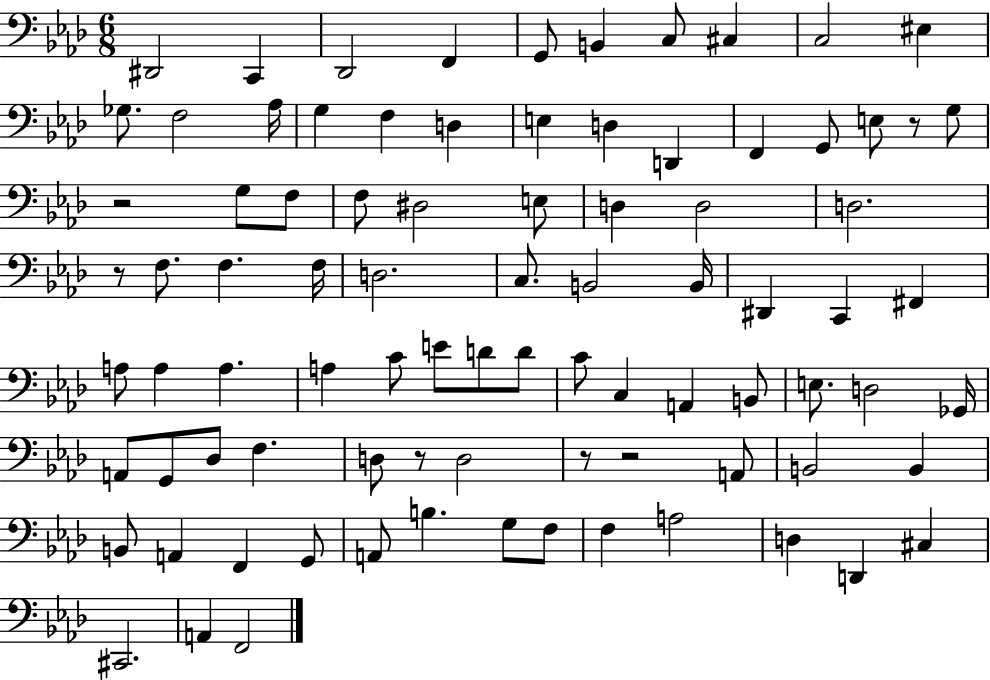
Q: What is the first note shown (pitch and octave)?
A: D#2